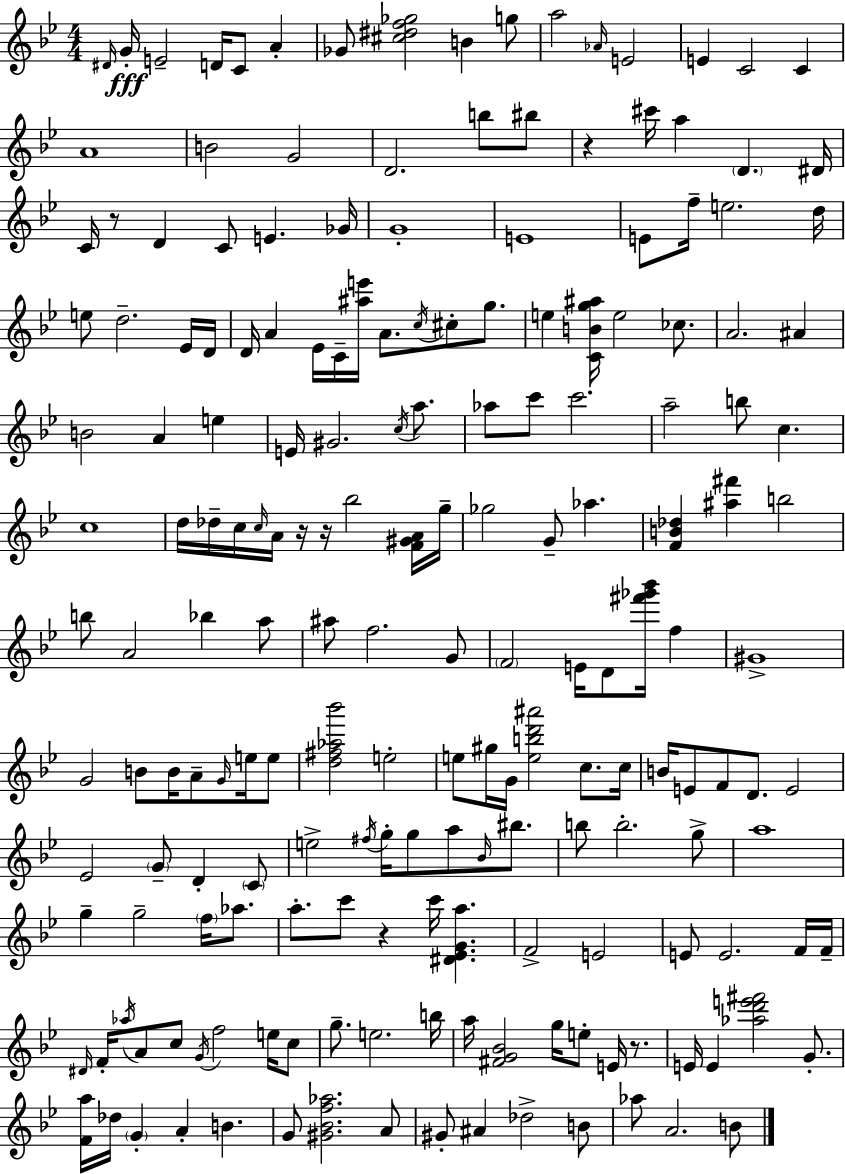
{
  \clef treble
  \numericTimeSignature
  \time 4/4
  \key g \minor
  \grace { dis'16 }\fff g'16-. e'2-- d'16 c'8 a'4-. | ges'8 <cis'' dis'' f'' ges''>2 b'4 g''8 | a''2 \grace { aes'16 } e'2 | e'4 c'2 c'4 | \break a'1 | b'2 g'2 | d'2. b''8 bis''8 | r4 cis'''16 a''4 \parenthesize d'4. dis'16 | \break c'16 r8 d'4 c'8 e'4. ges'16 | g'1-. | e'1 | e'8 f''16-- e''2. d''16 | \break e''8 d''2.-- ees'16 d'16 | d'16 a'4 ees'16 c'16-- <ais'' e'''>16 a'8. \acciaccatura { c''16 } cis''8-. g''8. | e''4 <c' b' g'' ais''>16 e''2 ces''8. | a'2. ais'4 | \break b'2 a'4 e''4 | e'16 gis'2. \acciaccatura { c''16 } a''8. | aes''8 c'''8 c'''2. | a''2-- b''8 c''4. | \break c''1 | d''16 des''16-- c''16 \grace { c''16 } a'16 r16 r16 bes''2 <f' gis' a'>16 g''16-- | ges''2 g'8-- aes''4. | <f' b' des''>4 <ais'' fis'''>4 b''2 | \break b''8 a'2 bes''4 a''8 | ais''8 f''2. g'8 | \parenthesize f'2 e'16 d'8 <fis''' ges''' bes'''>16 f''4 | gis'1-> | \break g'2 b'8 b'16 a'8-- \grace { g'16 } e''16 e''8 | <d'' fis'' aes'' bes'''>2 e''2-. | e''8 gis''16 g'16 <e'' b'' d''' ais'''>2 c''8. c''16 | b'16 e'8 f'8 d'8. e'2 | \break ees'2 \parenthesize g'8-- d'4-. \parenthesize c'8 | e''2-> \acciaccatura { fis''16 } g''16-. g''8 a''8 \grace { bes'16 } bis''8. | b''8 b''2.-. g''8-> | a''1 | \break g''4-- g''2-- \parenthesize f''16 aes''8. | a''8.-. c'''8 r4 c'''16 <dis' ees' g' a''>4. | f'2-> e'2 | e'8 e'2. f'16 f'16-- | \break \grace { dis'16 } f'16-. \acciaccatura { aes''16 } a'8 c''8 \acciaccatura { g'16 } f''2 e''16 c''8 | g''8.-- e''2. b''16 | a''16 <fis' g' bes'>2 g''16 e''8-. e'16 r8. | e'16 e'4 <aes'' d''' e''' fis'''>2 g'8.-. | \break <f' a''>16 des''16 \parenthesize g'4-. a'4-. b'4. | g'8 <gis' bes' f'' aes''>2. a'8 | gis'8-. ais'4 des''2-> b'8 | aes''8 a'2. b'8 | \break \bar "|."
}